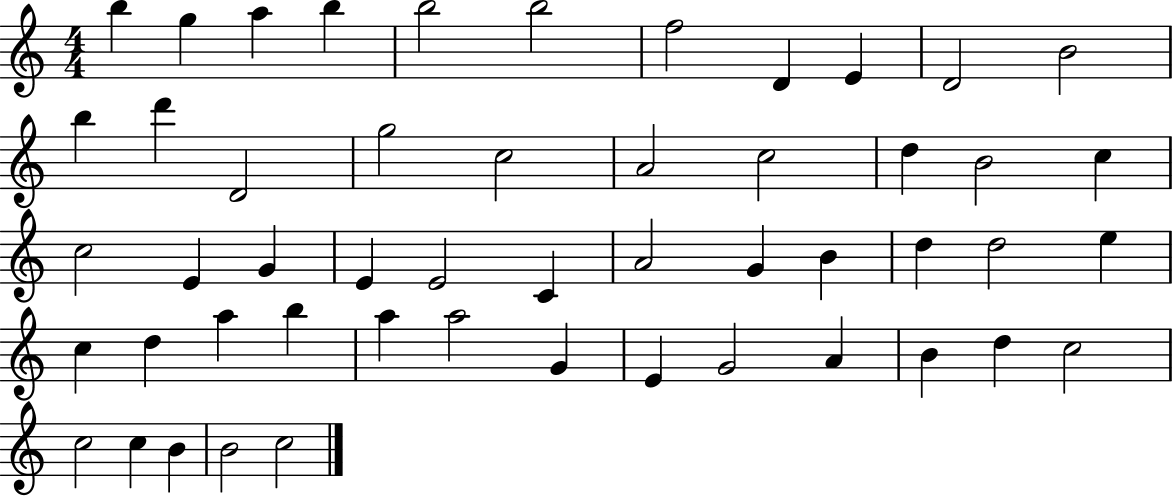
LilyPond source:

{
  \clef treble
  \numericTimeSignature
  \time 4/4
  \key c \major
  b''4 g''4 a''4 b''4 | b''2 b''2 | f''2 d'4 e'4 | d'2 b'2 | \break b''4 d'''4 d'2 | g''2 c''2 | a'2 c''2 | d''4 b'2 c''4 | \break c''2 e'4 g'4 | e'4 e'2 c'4 | a'2 g'4 b'4 | d''4 d''2 e''4 | \break c''4 d''4 a''4 b''4 | a''4 a''2 g'4 | e'4 g'2 a'4 | b'4 d''4 c''2 | \break c''2 c''4 b'4 | b'2 c''2 | \bar "|."
}